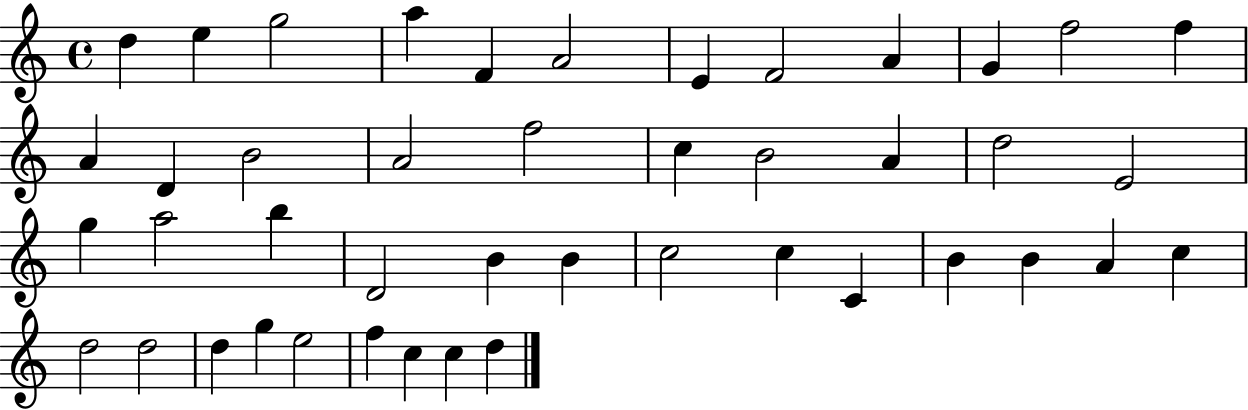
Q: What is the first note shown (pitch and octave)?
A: D5